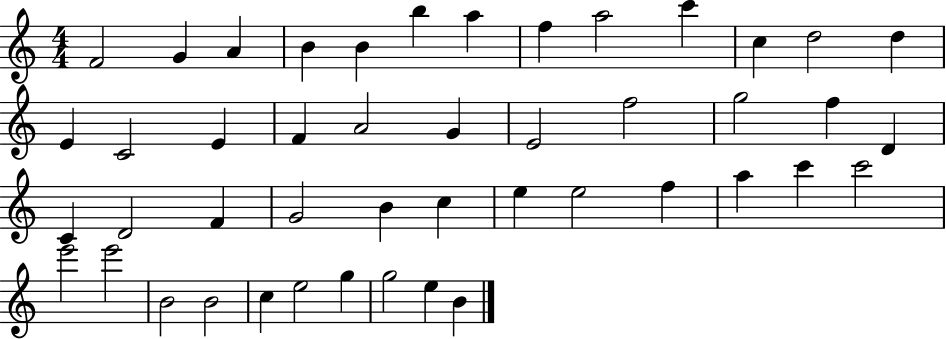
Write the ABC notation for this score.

X:1
T:
M:4/4
L:1/8
K:C
F4 G2 A2 | B2 B2 b2 a2 | f2 a4 c'2 | c2 d4 d2 |
E2 C4 E2 | F2 A4 G2 | E4 f4 | g4 f2 D2 |
C2 D4 F2 | G4 B2 c2 | e2 e4 f2 | a2 c'2 c'4 |
e'4 e'4 | B4 B4 | c2 e4 g2 | g4 e2 B2 |]